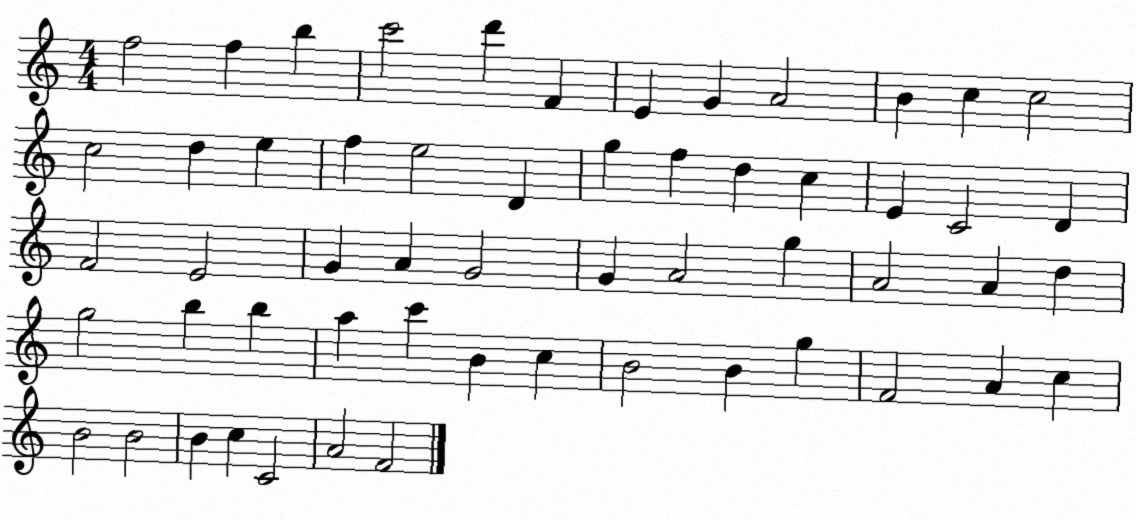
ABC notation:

X:1
T:
M:4/4
L:1/8
K:C
f4 f2 b2 | c'4 d'2 F2 | E2 G2 A4 | B2 c2 c4 |
c4 d2 e2 | f2 e4 D2 | g2 f2 d2 c2 | E2 C4 D2 |
F4 E4 | G2 A2 G4 | G2 A4 g2 | A4 A2 d2 |
g4 b2 b2 | a2 c'2 B2 c2 | B4 B2 g2 | F4 A2 c2 |
B4 B4 | B2 c2 C4 | A4 F4 |]